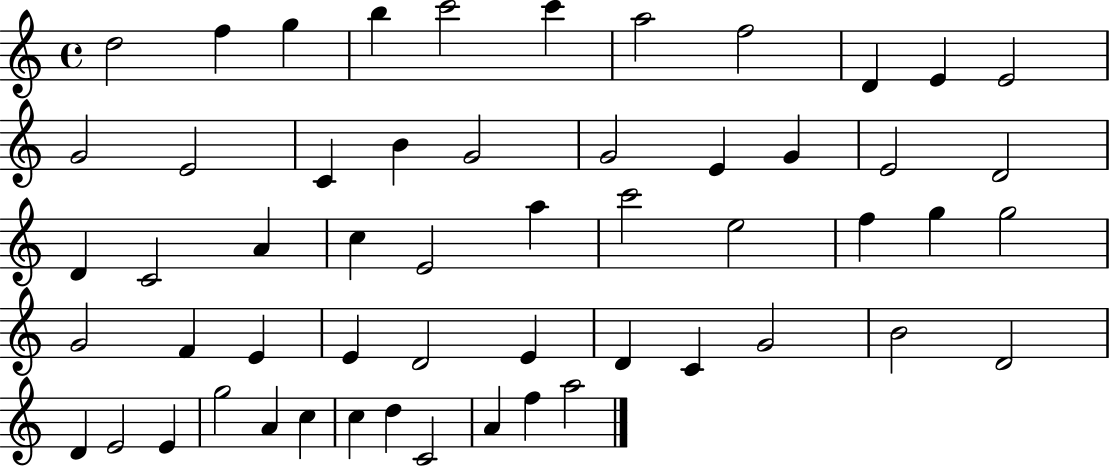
D5/h F5/q G5/q B5/q C6/h C6/q A5/h F5/h D4/q E4/q E4/h G4/h E4/h C4/q B4/q G4/h G4/h E4/q G4/q E4/h D4/h D4/q C4/h A4/q C5/q E4/h A5/q C6/h E5/h F5/q G5/q G5/h G4/h F4/q E4/q E4/q D4/h E4/q D4/q C4/q G4/h B4/h D4/h D4/q E4/h E4/q G5/h A4/q C5/q C5/q D5/q C4/h A4/q F5/q A5/h